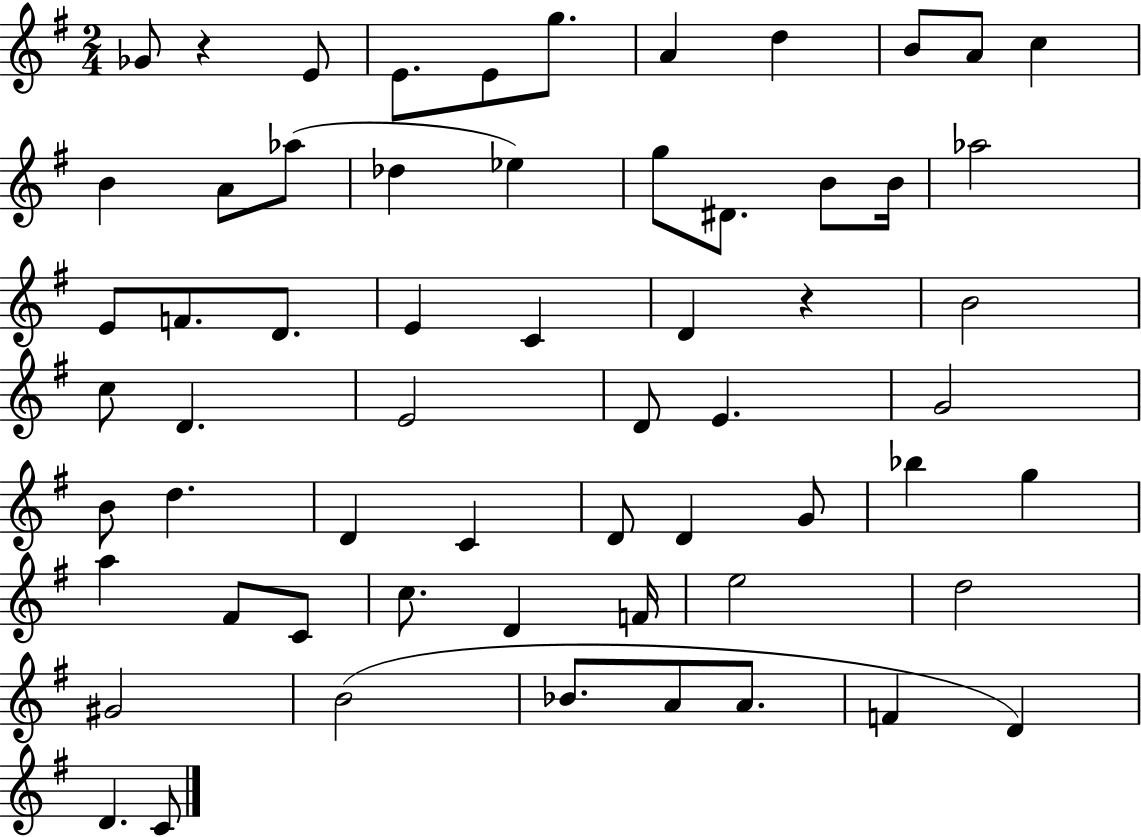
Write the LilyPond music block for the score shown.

{
  \clef treble
  \numericTimeSignature
  \time 2/4
  \key g \major
  ges'8 r4 e'8 | e'8. e'8 g''8. | a'4 d''4 | b'8 a'8 c''4 | \break b'4 a'8 aes''8( | des''4 ees''4) | g''8 dis'8. b'8 b'16 | aes''2 | \break e'8 f'8. d'8. | e'4 c'4 | d'4 r4 | b'2 | \break c''8 d'4. | e'2 | d'8 e'4. | g'2 | \break b'8 d''4. | d'4 c'4 | d'8 d'4 g'8 | bes''4 g''4 | \break a''4 fis'8 c'8 | c''8. d'4 f'16 | e''2 | d''2 | \break gis'2 | b'2( | bes'8. a'8 a'8. | f'4 d'4) | \break d'4. c'8 | \bar "|."
}